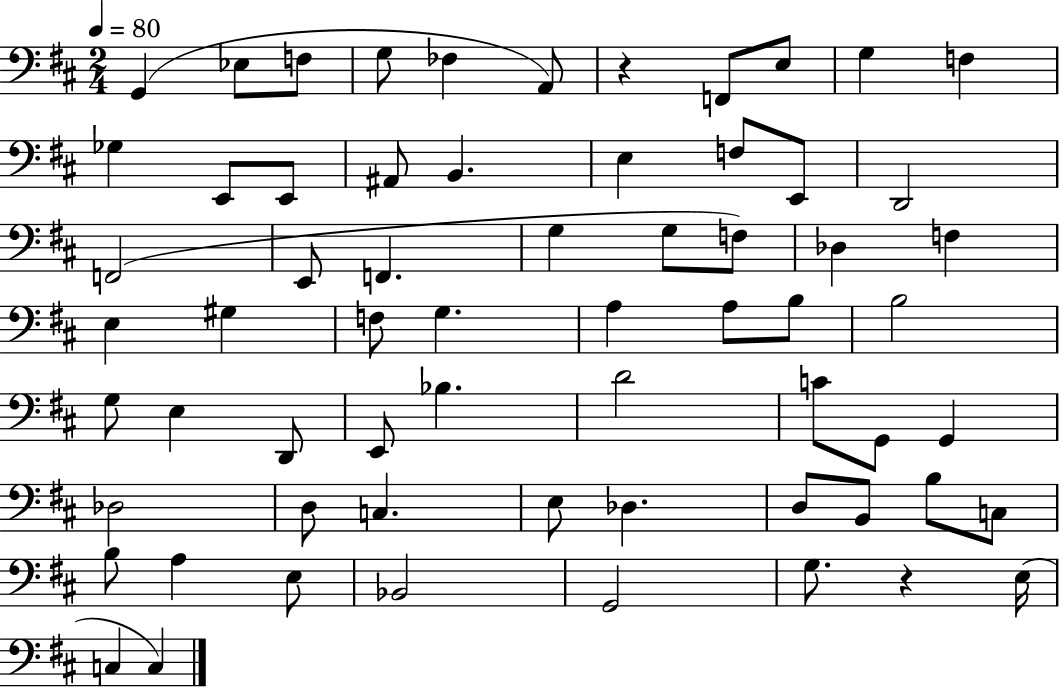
G2/q Eb3/e F3/e G3/e Fb3/q A2/e R/q F2/e E3/e G3/q F3/q Gb3/q E2/e E2/e A#2/e B2/q. E3/q F3/e E2/e D2/h F2/h E2/e F2/q. G3/q G3/e F3/e Db3/q F3/q E3/q G#3/q F3/e G3/q. A3/q A3/e B3/e B3/h G3/e E3/q D2/e E2/e Bb3/q. D4/h C4/e G2/e G2/q Db3/h D3/e C3/q. E3/e Db3/q. D3/e B2/e B3/e C3/e B3/e A3/q E3/e Bb2/h G2/h G3/e. R/q E3/s C3/q C3/q